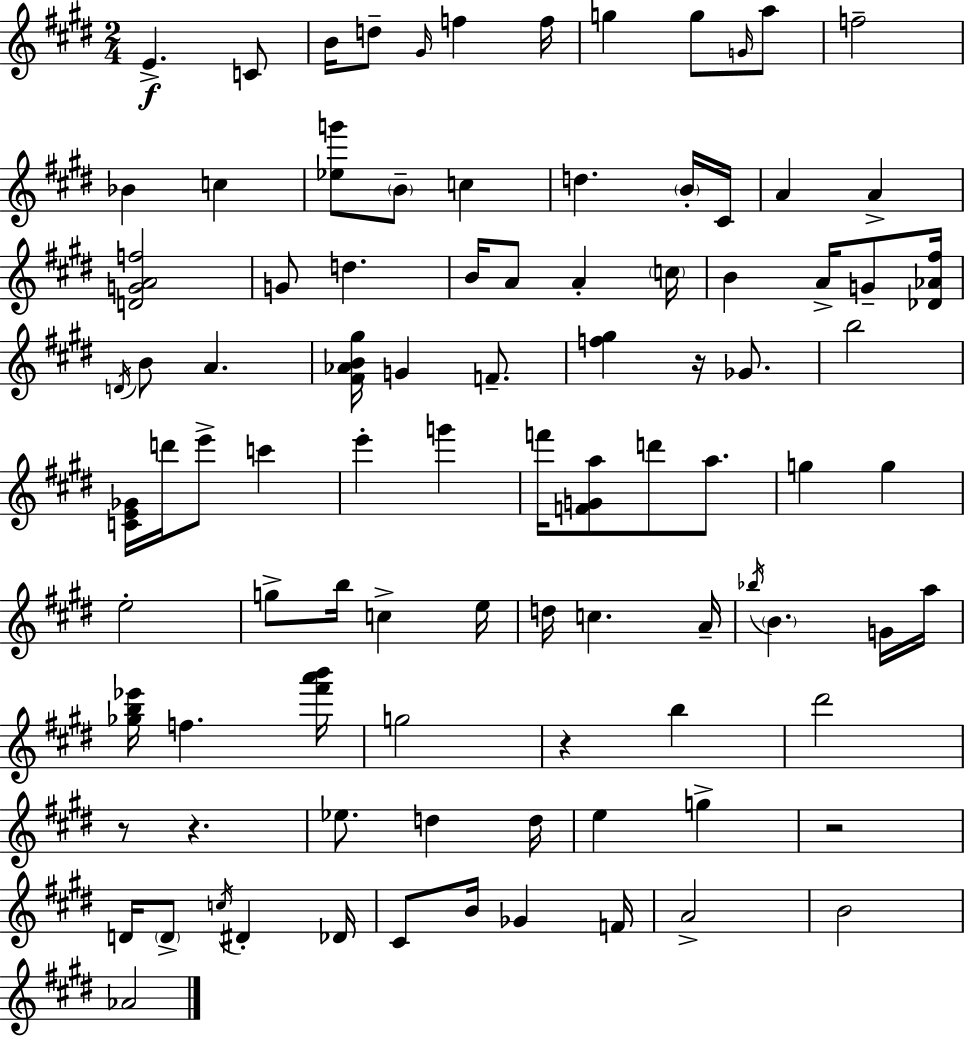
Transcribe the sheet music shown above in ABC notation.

X:1
T:
M:2/4
L:1/8
K:E
!f!!accent!E3 =C | B/2 !tenuto!=d {G/2} =f2 =f/2 | =g2 =g {=G/2} a | !tenuto!=f4 |
_B2 =c2 | [_e=g'] !tenuto!B =c2 | =d3 .B/2 C/2 | A2 !accent!A2 |
[=D=GA=f]4 | =G =d3 | B/2 A .A2 =c/2 | B2 !accent!A/2 !tenuto!=G [_D_Af]/2 |
{/=D/2} B A3 | [F_ABg]/2 =G2 !tenuto!=F3/2 | [=fg]2 z/2 _G3/2 | b4 |
[=CE_G]/2 =d'/2 !accent!e' =c'2 | .e'2 =g'2 | =f'/2 [=F=Ga] =d' a3/2 | =g2 =g2 |
.e4 | !accent!=g b/2 !accent!=c2 e/2 | =d/2 =c3 !tenuto!A/2 | {/_b/2} =B3 =G/2 a/2 |
[_gb_e']/2 =f3 [^f'a'b']/2 | =g4 | z2 b2 | d'4 |
z z3 | _e3/2 =d2 =d/2 | e2 !accent!=g2 | z4 |
=D/2 !accent!=D {/=c/2} .^D2 _D/2 | C B/2 _G2 =F/2 | !accent!A4 | B4 |
_A4 |]